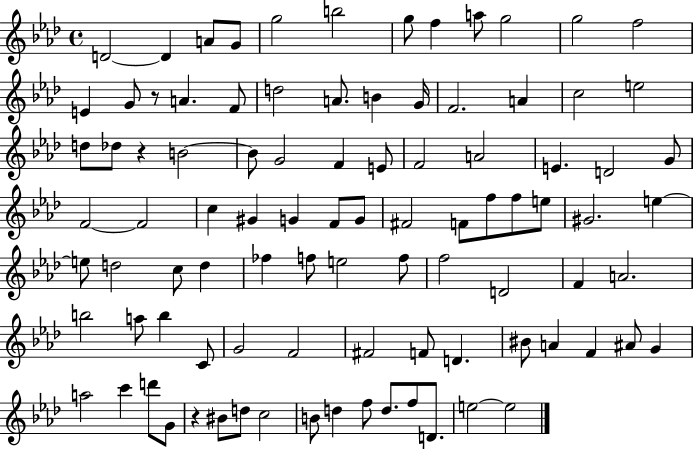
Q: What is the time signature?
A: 4/4